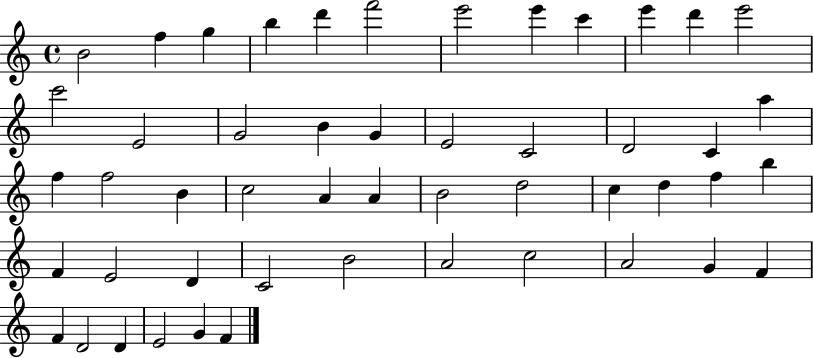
X:1
T:
M:C
L:1/8
K:C
B4 f2 g2 | b2 d'2 f'4 | e'4 e'2 c'2 | e'2 d'2 e'4 |
c'4 E4 | G4 B2 G2 | E4 C4 | D4 C2 a2 |
f2 f4 B2 | c4 A2 A2 | B4 d4 | c2 d2 f2 b2 |
F2 E4 D2 | C4 B4 | A4 c4 | A4 G2 F2 |
F2 D4 D2 | E4 G2 F2 |]